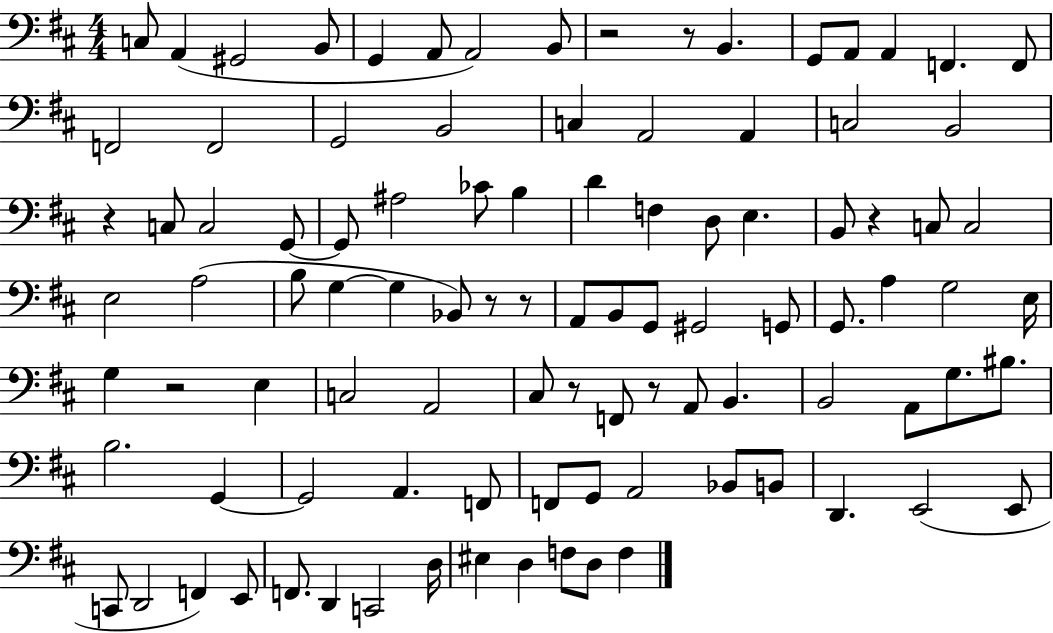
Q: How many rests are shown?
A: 9